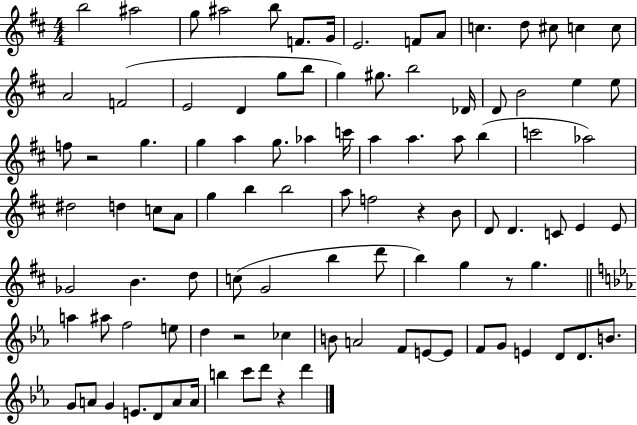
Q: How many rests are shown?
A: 5